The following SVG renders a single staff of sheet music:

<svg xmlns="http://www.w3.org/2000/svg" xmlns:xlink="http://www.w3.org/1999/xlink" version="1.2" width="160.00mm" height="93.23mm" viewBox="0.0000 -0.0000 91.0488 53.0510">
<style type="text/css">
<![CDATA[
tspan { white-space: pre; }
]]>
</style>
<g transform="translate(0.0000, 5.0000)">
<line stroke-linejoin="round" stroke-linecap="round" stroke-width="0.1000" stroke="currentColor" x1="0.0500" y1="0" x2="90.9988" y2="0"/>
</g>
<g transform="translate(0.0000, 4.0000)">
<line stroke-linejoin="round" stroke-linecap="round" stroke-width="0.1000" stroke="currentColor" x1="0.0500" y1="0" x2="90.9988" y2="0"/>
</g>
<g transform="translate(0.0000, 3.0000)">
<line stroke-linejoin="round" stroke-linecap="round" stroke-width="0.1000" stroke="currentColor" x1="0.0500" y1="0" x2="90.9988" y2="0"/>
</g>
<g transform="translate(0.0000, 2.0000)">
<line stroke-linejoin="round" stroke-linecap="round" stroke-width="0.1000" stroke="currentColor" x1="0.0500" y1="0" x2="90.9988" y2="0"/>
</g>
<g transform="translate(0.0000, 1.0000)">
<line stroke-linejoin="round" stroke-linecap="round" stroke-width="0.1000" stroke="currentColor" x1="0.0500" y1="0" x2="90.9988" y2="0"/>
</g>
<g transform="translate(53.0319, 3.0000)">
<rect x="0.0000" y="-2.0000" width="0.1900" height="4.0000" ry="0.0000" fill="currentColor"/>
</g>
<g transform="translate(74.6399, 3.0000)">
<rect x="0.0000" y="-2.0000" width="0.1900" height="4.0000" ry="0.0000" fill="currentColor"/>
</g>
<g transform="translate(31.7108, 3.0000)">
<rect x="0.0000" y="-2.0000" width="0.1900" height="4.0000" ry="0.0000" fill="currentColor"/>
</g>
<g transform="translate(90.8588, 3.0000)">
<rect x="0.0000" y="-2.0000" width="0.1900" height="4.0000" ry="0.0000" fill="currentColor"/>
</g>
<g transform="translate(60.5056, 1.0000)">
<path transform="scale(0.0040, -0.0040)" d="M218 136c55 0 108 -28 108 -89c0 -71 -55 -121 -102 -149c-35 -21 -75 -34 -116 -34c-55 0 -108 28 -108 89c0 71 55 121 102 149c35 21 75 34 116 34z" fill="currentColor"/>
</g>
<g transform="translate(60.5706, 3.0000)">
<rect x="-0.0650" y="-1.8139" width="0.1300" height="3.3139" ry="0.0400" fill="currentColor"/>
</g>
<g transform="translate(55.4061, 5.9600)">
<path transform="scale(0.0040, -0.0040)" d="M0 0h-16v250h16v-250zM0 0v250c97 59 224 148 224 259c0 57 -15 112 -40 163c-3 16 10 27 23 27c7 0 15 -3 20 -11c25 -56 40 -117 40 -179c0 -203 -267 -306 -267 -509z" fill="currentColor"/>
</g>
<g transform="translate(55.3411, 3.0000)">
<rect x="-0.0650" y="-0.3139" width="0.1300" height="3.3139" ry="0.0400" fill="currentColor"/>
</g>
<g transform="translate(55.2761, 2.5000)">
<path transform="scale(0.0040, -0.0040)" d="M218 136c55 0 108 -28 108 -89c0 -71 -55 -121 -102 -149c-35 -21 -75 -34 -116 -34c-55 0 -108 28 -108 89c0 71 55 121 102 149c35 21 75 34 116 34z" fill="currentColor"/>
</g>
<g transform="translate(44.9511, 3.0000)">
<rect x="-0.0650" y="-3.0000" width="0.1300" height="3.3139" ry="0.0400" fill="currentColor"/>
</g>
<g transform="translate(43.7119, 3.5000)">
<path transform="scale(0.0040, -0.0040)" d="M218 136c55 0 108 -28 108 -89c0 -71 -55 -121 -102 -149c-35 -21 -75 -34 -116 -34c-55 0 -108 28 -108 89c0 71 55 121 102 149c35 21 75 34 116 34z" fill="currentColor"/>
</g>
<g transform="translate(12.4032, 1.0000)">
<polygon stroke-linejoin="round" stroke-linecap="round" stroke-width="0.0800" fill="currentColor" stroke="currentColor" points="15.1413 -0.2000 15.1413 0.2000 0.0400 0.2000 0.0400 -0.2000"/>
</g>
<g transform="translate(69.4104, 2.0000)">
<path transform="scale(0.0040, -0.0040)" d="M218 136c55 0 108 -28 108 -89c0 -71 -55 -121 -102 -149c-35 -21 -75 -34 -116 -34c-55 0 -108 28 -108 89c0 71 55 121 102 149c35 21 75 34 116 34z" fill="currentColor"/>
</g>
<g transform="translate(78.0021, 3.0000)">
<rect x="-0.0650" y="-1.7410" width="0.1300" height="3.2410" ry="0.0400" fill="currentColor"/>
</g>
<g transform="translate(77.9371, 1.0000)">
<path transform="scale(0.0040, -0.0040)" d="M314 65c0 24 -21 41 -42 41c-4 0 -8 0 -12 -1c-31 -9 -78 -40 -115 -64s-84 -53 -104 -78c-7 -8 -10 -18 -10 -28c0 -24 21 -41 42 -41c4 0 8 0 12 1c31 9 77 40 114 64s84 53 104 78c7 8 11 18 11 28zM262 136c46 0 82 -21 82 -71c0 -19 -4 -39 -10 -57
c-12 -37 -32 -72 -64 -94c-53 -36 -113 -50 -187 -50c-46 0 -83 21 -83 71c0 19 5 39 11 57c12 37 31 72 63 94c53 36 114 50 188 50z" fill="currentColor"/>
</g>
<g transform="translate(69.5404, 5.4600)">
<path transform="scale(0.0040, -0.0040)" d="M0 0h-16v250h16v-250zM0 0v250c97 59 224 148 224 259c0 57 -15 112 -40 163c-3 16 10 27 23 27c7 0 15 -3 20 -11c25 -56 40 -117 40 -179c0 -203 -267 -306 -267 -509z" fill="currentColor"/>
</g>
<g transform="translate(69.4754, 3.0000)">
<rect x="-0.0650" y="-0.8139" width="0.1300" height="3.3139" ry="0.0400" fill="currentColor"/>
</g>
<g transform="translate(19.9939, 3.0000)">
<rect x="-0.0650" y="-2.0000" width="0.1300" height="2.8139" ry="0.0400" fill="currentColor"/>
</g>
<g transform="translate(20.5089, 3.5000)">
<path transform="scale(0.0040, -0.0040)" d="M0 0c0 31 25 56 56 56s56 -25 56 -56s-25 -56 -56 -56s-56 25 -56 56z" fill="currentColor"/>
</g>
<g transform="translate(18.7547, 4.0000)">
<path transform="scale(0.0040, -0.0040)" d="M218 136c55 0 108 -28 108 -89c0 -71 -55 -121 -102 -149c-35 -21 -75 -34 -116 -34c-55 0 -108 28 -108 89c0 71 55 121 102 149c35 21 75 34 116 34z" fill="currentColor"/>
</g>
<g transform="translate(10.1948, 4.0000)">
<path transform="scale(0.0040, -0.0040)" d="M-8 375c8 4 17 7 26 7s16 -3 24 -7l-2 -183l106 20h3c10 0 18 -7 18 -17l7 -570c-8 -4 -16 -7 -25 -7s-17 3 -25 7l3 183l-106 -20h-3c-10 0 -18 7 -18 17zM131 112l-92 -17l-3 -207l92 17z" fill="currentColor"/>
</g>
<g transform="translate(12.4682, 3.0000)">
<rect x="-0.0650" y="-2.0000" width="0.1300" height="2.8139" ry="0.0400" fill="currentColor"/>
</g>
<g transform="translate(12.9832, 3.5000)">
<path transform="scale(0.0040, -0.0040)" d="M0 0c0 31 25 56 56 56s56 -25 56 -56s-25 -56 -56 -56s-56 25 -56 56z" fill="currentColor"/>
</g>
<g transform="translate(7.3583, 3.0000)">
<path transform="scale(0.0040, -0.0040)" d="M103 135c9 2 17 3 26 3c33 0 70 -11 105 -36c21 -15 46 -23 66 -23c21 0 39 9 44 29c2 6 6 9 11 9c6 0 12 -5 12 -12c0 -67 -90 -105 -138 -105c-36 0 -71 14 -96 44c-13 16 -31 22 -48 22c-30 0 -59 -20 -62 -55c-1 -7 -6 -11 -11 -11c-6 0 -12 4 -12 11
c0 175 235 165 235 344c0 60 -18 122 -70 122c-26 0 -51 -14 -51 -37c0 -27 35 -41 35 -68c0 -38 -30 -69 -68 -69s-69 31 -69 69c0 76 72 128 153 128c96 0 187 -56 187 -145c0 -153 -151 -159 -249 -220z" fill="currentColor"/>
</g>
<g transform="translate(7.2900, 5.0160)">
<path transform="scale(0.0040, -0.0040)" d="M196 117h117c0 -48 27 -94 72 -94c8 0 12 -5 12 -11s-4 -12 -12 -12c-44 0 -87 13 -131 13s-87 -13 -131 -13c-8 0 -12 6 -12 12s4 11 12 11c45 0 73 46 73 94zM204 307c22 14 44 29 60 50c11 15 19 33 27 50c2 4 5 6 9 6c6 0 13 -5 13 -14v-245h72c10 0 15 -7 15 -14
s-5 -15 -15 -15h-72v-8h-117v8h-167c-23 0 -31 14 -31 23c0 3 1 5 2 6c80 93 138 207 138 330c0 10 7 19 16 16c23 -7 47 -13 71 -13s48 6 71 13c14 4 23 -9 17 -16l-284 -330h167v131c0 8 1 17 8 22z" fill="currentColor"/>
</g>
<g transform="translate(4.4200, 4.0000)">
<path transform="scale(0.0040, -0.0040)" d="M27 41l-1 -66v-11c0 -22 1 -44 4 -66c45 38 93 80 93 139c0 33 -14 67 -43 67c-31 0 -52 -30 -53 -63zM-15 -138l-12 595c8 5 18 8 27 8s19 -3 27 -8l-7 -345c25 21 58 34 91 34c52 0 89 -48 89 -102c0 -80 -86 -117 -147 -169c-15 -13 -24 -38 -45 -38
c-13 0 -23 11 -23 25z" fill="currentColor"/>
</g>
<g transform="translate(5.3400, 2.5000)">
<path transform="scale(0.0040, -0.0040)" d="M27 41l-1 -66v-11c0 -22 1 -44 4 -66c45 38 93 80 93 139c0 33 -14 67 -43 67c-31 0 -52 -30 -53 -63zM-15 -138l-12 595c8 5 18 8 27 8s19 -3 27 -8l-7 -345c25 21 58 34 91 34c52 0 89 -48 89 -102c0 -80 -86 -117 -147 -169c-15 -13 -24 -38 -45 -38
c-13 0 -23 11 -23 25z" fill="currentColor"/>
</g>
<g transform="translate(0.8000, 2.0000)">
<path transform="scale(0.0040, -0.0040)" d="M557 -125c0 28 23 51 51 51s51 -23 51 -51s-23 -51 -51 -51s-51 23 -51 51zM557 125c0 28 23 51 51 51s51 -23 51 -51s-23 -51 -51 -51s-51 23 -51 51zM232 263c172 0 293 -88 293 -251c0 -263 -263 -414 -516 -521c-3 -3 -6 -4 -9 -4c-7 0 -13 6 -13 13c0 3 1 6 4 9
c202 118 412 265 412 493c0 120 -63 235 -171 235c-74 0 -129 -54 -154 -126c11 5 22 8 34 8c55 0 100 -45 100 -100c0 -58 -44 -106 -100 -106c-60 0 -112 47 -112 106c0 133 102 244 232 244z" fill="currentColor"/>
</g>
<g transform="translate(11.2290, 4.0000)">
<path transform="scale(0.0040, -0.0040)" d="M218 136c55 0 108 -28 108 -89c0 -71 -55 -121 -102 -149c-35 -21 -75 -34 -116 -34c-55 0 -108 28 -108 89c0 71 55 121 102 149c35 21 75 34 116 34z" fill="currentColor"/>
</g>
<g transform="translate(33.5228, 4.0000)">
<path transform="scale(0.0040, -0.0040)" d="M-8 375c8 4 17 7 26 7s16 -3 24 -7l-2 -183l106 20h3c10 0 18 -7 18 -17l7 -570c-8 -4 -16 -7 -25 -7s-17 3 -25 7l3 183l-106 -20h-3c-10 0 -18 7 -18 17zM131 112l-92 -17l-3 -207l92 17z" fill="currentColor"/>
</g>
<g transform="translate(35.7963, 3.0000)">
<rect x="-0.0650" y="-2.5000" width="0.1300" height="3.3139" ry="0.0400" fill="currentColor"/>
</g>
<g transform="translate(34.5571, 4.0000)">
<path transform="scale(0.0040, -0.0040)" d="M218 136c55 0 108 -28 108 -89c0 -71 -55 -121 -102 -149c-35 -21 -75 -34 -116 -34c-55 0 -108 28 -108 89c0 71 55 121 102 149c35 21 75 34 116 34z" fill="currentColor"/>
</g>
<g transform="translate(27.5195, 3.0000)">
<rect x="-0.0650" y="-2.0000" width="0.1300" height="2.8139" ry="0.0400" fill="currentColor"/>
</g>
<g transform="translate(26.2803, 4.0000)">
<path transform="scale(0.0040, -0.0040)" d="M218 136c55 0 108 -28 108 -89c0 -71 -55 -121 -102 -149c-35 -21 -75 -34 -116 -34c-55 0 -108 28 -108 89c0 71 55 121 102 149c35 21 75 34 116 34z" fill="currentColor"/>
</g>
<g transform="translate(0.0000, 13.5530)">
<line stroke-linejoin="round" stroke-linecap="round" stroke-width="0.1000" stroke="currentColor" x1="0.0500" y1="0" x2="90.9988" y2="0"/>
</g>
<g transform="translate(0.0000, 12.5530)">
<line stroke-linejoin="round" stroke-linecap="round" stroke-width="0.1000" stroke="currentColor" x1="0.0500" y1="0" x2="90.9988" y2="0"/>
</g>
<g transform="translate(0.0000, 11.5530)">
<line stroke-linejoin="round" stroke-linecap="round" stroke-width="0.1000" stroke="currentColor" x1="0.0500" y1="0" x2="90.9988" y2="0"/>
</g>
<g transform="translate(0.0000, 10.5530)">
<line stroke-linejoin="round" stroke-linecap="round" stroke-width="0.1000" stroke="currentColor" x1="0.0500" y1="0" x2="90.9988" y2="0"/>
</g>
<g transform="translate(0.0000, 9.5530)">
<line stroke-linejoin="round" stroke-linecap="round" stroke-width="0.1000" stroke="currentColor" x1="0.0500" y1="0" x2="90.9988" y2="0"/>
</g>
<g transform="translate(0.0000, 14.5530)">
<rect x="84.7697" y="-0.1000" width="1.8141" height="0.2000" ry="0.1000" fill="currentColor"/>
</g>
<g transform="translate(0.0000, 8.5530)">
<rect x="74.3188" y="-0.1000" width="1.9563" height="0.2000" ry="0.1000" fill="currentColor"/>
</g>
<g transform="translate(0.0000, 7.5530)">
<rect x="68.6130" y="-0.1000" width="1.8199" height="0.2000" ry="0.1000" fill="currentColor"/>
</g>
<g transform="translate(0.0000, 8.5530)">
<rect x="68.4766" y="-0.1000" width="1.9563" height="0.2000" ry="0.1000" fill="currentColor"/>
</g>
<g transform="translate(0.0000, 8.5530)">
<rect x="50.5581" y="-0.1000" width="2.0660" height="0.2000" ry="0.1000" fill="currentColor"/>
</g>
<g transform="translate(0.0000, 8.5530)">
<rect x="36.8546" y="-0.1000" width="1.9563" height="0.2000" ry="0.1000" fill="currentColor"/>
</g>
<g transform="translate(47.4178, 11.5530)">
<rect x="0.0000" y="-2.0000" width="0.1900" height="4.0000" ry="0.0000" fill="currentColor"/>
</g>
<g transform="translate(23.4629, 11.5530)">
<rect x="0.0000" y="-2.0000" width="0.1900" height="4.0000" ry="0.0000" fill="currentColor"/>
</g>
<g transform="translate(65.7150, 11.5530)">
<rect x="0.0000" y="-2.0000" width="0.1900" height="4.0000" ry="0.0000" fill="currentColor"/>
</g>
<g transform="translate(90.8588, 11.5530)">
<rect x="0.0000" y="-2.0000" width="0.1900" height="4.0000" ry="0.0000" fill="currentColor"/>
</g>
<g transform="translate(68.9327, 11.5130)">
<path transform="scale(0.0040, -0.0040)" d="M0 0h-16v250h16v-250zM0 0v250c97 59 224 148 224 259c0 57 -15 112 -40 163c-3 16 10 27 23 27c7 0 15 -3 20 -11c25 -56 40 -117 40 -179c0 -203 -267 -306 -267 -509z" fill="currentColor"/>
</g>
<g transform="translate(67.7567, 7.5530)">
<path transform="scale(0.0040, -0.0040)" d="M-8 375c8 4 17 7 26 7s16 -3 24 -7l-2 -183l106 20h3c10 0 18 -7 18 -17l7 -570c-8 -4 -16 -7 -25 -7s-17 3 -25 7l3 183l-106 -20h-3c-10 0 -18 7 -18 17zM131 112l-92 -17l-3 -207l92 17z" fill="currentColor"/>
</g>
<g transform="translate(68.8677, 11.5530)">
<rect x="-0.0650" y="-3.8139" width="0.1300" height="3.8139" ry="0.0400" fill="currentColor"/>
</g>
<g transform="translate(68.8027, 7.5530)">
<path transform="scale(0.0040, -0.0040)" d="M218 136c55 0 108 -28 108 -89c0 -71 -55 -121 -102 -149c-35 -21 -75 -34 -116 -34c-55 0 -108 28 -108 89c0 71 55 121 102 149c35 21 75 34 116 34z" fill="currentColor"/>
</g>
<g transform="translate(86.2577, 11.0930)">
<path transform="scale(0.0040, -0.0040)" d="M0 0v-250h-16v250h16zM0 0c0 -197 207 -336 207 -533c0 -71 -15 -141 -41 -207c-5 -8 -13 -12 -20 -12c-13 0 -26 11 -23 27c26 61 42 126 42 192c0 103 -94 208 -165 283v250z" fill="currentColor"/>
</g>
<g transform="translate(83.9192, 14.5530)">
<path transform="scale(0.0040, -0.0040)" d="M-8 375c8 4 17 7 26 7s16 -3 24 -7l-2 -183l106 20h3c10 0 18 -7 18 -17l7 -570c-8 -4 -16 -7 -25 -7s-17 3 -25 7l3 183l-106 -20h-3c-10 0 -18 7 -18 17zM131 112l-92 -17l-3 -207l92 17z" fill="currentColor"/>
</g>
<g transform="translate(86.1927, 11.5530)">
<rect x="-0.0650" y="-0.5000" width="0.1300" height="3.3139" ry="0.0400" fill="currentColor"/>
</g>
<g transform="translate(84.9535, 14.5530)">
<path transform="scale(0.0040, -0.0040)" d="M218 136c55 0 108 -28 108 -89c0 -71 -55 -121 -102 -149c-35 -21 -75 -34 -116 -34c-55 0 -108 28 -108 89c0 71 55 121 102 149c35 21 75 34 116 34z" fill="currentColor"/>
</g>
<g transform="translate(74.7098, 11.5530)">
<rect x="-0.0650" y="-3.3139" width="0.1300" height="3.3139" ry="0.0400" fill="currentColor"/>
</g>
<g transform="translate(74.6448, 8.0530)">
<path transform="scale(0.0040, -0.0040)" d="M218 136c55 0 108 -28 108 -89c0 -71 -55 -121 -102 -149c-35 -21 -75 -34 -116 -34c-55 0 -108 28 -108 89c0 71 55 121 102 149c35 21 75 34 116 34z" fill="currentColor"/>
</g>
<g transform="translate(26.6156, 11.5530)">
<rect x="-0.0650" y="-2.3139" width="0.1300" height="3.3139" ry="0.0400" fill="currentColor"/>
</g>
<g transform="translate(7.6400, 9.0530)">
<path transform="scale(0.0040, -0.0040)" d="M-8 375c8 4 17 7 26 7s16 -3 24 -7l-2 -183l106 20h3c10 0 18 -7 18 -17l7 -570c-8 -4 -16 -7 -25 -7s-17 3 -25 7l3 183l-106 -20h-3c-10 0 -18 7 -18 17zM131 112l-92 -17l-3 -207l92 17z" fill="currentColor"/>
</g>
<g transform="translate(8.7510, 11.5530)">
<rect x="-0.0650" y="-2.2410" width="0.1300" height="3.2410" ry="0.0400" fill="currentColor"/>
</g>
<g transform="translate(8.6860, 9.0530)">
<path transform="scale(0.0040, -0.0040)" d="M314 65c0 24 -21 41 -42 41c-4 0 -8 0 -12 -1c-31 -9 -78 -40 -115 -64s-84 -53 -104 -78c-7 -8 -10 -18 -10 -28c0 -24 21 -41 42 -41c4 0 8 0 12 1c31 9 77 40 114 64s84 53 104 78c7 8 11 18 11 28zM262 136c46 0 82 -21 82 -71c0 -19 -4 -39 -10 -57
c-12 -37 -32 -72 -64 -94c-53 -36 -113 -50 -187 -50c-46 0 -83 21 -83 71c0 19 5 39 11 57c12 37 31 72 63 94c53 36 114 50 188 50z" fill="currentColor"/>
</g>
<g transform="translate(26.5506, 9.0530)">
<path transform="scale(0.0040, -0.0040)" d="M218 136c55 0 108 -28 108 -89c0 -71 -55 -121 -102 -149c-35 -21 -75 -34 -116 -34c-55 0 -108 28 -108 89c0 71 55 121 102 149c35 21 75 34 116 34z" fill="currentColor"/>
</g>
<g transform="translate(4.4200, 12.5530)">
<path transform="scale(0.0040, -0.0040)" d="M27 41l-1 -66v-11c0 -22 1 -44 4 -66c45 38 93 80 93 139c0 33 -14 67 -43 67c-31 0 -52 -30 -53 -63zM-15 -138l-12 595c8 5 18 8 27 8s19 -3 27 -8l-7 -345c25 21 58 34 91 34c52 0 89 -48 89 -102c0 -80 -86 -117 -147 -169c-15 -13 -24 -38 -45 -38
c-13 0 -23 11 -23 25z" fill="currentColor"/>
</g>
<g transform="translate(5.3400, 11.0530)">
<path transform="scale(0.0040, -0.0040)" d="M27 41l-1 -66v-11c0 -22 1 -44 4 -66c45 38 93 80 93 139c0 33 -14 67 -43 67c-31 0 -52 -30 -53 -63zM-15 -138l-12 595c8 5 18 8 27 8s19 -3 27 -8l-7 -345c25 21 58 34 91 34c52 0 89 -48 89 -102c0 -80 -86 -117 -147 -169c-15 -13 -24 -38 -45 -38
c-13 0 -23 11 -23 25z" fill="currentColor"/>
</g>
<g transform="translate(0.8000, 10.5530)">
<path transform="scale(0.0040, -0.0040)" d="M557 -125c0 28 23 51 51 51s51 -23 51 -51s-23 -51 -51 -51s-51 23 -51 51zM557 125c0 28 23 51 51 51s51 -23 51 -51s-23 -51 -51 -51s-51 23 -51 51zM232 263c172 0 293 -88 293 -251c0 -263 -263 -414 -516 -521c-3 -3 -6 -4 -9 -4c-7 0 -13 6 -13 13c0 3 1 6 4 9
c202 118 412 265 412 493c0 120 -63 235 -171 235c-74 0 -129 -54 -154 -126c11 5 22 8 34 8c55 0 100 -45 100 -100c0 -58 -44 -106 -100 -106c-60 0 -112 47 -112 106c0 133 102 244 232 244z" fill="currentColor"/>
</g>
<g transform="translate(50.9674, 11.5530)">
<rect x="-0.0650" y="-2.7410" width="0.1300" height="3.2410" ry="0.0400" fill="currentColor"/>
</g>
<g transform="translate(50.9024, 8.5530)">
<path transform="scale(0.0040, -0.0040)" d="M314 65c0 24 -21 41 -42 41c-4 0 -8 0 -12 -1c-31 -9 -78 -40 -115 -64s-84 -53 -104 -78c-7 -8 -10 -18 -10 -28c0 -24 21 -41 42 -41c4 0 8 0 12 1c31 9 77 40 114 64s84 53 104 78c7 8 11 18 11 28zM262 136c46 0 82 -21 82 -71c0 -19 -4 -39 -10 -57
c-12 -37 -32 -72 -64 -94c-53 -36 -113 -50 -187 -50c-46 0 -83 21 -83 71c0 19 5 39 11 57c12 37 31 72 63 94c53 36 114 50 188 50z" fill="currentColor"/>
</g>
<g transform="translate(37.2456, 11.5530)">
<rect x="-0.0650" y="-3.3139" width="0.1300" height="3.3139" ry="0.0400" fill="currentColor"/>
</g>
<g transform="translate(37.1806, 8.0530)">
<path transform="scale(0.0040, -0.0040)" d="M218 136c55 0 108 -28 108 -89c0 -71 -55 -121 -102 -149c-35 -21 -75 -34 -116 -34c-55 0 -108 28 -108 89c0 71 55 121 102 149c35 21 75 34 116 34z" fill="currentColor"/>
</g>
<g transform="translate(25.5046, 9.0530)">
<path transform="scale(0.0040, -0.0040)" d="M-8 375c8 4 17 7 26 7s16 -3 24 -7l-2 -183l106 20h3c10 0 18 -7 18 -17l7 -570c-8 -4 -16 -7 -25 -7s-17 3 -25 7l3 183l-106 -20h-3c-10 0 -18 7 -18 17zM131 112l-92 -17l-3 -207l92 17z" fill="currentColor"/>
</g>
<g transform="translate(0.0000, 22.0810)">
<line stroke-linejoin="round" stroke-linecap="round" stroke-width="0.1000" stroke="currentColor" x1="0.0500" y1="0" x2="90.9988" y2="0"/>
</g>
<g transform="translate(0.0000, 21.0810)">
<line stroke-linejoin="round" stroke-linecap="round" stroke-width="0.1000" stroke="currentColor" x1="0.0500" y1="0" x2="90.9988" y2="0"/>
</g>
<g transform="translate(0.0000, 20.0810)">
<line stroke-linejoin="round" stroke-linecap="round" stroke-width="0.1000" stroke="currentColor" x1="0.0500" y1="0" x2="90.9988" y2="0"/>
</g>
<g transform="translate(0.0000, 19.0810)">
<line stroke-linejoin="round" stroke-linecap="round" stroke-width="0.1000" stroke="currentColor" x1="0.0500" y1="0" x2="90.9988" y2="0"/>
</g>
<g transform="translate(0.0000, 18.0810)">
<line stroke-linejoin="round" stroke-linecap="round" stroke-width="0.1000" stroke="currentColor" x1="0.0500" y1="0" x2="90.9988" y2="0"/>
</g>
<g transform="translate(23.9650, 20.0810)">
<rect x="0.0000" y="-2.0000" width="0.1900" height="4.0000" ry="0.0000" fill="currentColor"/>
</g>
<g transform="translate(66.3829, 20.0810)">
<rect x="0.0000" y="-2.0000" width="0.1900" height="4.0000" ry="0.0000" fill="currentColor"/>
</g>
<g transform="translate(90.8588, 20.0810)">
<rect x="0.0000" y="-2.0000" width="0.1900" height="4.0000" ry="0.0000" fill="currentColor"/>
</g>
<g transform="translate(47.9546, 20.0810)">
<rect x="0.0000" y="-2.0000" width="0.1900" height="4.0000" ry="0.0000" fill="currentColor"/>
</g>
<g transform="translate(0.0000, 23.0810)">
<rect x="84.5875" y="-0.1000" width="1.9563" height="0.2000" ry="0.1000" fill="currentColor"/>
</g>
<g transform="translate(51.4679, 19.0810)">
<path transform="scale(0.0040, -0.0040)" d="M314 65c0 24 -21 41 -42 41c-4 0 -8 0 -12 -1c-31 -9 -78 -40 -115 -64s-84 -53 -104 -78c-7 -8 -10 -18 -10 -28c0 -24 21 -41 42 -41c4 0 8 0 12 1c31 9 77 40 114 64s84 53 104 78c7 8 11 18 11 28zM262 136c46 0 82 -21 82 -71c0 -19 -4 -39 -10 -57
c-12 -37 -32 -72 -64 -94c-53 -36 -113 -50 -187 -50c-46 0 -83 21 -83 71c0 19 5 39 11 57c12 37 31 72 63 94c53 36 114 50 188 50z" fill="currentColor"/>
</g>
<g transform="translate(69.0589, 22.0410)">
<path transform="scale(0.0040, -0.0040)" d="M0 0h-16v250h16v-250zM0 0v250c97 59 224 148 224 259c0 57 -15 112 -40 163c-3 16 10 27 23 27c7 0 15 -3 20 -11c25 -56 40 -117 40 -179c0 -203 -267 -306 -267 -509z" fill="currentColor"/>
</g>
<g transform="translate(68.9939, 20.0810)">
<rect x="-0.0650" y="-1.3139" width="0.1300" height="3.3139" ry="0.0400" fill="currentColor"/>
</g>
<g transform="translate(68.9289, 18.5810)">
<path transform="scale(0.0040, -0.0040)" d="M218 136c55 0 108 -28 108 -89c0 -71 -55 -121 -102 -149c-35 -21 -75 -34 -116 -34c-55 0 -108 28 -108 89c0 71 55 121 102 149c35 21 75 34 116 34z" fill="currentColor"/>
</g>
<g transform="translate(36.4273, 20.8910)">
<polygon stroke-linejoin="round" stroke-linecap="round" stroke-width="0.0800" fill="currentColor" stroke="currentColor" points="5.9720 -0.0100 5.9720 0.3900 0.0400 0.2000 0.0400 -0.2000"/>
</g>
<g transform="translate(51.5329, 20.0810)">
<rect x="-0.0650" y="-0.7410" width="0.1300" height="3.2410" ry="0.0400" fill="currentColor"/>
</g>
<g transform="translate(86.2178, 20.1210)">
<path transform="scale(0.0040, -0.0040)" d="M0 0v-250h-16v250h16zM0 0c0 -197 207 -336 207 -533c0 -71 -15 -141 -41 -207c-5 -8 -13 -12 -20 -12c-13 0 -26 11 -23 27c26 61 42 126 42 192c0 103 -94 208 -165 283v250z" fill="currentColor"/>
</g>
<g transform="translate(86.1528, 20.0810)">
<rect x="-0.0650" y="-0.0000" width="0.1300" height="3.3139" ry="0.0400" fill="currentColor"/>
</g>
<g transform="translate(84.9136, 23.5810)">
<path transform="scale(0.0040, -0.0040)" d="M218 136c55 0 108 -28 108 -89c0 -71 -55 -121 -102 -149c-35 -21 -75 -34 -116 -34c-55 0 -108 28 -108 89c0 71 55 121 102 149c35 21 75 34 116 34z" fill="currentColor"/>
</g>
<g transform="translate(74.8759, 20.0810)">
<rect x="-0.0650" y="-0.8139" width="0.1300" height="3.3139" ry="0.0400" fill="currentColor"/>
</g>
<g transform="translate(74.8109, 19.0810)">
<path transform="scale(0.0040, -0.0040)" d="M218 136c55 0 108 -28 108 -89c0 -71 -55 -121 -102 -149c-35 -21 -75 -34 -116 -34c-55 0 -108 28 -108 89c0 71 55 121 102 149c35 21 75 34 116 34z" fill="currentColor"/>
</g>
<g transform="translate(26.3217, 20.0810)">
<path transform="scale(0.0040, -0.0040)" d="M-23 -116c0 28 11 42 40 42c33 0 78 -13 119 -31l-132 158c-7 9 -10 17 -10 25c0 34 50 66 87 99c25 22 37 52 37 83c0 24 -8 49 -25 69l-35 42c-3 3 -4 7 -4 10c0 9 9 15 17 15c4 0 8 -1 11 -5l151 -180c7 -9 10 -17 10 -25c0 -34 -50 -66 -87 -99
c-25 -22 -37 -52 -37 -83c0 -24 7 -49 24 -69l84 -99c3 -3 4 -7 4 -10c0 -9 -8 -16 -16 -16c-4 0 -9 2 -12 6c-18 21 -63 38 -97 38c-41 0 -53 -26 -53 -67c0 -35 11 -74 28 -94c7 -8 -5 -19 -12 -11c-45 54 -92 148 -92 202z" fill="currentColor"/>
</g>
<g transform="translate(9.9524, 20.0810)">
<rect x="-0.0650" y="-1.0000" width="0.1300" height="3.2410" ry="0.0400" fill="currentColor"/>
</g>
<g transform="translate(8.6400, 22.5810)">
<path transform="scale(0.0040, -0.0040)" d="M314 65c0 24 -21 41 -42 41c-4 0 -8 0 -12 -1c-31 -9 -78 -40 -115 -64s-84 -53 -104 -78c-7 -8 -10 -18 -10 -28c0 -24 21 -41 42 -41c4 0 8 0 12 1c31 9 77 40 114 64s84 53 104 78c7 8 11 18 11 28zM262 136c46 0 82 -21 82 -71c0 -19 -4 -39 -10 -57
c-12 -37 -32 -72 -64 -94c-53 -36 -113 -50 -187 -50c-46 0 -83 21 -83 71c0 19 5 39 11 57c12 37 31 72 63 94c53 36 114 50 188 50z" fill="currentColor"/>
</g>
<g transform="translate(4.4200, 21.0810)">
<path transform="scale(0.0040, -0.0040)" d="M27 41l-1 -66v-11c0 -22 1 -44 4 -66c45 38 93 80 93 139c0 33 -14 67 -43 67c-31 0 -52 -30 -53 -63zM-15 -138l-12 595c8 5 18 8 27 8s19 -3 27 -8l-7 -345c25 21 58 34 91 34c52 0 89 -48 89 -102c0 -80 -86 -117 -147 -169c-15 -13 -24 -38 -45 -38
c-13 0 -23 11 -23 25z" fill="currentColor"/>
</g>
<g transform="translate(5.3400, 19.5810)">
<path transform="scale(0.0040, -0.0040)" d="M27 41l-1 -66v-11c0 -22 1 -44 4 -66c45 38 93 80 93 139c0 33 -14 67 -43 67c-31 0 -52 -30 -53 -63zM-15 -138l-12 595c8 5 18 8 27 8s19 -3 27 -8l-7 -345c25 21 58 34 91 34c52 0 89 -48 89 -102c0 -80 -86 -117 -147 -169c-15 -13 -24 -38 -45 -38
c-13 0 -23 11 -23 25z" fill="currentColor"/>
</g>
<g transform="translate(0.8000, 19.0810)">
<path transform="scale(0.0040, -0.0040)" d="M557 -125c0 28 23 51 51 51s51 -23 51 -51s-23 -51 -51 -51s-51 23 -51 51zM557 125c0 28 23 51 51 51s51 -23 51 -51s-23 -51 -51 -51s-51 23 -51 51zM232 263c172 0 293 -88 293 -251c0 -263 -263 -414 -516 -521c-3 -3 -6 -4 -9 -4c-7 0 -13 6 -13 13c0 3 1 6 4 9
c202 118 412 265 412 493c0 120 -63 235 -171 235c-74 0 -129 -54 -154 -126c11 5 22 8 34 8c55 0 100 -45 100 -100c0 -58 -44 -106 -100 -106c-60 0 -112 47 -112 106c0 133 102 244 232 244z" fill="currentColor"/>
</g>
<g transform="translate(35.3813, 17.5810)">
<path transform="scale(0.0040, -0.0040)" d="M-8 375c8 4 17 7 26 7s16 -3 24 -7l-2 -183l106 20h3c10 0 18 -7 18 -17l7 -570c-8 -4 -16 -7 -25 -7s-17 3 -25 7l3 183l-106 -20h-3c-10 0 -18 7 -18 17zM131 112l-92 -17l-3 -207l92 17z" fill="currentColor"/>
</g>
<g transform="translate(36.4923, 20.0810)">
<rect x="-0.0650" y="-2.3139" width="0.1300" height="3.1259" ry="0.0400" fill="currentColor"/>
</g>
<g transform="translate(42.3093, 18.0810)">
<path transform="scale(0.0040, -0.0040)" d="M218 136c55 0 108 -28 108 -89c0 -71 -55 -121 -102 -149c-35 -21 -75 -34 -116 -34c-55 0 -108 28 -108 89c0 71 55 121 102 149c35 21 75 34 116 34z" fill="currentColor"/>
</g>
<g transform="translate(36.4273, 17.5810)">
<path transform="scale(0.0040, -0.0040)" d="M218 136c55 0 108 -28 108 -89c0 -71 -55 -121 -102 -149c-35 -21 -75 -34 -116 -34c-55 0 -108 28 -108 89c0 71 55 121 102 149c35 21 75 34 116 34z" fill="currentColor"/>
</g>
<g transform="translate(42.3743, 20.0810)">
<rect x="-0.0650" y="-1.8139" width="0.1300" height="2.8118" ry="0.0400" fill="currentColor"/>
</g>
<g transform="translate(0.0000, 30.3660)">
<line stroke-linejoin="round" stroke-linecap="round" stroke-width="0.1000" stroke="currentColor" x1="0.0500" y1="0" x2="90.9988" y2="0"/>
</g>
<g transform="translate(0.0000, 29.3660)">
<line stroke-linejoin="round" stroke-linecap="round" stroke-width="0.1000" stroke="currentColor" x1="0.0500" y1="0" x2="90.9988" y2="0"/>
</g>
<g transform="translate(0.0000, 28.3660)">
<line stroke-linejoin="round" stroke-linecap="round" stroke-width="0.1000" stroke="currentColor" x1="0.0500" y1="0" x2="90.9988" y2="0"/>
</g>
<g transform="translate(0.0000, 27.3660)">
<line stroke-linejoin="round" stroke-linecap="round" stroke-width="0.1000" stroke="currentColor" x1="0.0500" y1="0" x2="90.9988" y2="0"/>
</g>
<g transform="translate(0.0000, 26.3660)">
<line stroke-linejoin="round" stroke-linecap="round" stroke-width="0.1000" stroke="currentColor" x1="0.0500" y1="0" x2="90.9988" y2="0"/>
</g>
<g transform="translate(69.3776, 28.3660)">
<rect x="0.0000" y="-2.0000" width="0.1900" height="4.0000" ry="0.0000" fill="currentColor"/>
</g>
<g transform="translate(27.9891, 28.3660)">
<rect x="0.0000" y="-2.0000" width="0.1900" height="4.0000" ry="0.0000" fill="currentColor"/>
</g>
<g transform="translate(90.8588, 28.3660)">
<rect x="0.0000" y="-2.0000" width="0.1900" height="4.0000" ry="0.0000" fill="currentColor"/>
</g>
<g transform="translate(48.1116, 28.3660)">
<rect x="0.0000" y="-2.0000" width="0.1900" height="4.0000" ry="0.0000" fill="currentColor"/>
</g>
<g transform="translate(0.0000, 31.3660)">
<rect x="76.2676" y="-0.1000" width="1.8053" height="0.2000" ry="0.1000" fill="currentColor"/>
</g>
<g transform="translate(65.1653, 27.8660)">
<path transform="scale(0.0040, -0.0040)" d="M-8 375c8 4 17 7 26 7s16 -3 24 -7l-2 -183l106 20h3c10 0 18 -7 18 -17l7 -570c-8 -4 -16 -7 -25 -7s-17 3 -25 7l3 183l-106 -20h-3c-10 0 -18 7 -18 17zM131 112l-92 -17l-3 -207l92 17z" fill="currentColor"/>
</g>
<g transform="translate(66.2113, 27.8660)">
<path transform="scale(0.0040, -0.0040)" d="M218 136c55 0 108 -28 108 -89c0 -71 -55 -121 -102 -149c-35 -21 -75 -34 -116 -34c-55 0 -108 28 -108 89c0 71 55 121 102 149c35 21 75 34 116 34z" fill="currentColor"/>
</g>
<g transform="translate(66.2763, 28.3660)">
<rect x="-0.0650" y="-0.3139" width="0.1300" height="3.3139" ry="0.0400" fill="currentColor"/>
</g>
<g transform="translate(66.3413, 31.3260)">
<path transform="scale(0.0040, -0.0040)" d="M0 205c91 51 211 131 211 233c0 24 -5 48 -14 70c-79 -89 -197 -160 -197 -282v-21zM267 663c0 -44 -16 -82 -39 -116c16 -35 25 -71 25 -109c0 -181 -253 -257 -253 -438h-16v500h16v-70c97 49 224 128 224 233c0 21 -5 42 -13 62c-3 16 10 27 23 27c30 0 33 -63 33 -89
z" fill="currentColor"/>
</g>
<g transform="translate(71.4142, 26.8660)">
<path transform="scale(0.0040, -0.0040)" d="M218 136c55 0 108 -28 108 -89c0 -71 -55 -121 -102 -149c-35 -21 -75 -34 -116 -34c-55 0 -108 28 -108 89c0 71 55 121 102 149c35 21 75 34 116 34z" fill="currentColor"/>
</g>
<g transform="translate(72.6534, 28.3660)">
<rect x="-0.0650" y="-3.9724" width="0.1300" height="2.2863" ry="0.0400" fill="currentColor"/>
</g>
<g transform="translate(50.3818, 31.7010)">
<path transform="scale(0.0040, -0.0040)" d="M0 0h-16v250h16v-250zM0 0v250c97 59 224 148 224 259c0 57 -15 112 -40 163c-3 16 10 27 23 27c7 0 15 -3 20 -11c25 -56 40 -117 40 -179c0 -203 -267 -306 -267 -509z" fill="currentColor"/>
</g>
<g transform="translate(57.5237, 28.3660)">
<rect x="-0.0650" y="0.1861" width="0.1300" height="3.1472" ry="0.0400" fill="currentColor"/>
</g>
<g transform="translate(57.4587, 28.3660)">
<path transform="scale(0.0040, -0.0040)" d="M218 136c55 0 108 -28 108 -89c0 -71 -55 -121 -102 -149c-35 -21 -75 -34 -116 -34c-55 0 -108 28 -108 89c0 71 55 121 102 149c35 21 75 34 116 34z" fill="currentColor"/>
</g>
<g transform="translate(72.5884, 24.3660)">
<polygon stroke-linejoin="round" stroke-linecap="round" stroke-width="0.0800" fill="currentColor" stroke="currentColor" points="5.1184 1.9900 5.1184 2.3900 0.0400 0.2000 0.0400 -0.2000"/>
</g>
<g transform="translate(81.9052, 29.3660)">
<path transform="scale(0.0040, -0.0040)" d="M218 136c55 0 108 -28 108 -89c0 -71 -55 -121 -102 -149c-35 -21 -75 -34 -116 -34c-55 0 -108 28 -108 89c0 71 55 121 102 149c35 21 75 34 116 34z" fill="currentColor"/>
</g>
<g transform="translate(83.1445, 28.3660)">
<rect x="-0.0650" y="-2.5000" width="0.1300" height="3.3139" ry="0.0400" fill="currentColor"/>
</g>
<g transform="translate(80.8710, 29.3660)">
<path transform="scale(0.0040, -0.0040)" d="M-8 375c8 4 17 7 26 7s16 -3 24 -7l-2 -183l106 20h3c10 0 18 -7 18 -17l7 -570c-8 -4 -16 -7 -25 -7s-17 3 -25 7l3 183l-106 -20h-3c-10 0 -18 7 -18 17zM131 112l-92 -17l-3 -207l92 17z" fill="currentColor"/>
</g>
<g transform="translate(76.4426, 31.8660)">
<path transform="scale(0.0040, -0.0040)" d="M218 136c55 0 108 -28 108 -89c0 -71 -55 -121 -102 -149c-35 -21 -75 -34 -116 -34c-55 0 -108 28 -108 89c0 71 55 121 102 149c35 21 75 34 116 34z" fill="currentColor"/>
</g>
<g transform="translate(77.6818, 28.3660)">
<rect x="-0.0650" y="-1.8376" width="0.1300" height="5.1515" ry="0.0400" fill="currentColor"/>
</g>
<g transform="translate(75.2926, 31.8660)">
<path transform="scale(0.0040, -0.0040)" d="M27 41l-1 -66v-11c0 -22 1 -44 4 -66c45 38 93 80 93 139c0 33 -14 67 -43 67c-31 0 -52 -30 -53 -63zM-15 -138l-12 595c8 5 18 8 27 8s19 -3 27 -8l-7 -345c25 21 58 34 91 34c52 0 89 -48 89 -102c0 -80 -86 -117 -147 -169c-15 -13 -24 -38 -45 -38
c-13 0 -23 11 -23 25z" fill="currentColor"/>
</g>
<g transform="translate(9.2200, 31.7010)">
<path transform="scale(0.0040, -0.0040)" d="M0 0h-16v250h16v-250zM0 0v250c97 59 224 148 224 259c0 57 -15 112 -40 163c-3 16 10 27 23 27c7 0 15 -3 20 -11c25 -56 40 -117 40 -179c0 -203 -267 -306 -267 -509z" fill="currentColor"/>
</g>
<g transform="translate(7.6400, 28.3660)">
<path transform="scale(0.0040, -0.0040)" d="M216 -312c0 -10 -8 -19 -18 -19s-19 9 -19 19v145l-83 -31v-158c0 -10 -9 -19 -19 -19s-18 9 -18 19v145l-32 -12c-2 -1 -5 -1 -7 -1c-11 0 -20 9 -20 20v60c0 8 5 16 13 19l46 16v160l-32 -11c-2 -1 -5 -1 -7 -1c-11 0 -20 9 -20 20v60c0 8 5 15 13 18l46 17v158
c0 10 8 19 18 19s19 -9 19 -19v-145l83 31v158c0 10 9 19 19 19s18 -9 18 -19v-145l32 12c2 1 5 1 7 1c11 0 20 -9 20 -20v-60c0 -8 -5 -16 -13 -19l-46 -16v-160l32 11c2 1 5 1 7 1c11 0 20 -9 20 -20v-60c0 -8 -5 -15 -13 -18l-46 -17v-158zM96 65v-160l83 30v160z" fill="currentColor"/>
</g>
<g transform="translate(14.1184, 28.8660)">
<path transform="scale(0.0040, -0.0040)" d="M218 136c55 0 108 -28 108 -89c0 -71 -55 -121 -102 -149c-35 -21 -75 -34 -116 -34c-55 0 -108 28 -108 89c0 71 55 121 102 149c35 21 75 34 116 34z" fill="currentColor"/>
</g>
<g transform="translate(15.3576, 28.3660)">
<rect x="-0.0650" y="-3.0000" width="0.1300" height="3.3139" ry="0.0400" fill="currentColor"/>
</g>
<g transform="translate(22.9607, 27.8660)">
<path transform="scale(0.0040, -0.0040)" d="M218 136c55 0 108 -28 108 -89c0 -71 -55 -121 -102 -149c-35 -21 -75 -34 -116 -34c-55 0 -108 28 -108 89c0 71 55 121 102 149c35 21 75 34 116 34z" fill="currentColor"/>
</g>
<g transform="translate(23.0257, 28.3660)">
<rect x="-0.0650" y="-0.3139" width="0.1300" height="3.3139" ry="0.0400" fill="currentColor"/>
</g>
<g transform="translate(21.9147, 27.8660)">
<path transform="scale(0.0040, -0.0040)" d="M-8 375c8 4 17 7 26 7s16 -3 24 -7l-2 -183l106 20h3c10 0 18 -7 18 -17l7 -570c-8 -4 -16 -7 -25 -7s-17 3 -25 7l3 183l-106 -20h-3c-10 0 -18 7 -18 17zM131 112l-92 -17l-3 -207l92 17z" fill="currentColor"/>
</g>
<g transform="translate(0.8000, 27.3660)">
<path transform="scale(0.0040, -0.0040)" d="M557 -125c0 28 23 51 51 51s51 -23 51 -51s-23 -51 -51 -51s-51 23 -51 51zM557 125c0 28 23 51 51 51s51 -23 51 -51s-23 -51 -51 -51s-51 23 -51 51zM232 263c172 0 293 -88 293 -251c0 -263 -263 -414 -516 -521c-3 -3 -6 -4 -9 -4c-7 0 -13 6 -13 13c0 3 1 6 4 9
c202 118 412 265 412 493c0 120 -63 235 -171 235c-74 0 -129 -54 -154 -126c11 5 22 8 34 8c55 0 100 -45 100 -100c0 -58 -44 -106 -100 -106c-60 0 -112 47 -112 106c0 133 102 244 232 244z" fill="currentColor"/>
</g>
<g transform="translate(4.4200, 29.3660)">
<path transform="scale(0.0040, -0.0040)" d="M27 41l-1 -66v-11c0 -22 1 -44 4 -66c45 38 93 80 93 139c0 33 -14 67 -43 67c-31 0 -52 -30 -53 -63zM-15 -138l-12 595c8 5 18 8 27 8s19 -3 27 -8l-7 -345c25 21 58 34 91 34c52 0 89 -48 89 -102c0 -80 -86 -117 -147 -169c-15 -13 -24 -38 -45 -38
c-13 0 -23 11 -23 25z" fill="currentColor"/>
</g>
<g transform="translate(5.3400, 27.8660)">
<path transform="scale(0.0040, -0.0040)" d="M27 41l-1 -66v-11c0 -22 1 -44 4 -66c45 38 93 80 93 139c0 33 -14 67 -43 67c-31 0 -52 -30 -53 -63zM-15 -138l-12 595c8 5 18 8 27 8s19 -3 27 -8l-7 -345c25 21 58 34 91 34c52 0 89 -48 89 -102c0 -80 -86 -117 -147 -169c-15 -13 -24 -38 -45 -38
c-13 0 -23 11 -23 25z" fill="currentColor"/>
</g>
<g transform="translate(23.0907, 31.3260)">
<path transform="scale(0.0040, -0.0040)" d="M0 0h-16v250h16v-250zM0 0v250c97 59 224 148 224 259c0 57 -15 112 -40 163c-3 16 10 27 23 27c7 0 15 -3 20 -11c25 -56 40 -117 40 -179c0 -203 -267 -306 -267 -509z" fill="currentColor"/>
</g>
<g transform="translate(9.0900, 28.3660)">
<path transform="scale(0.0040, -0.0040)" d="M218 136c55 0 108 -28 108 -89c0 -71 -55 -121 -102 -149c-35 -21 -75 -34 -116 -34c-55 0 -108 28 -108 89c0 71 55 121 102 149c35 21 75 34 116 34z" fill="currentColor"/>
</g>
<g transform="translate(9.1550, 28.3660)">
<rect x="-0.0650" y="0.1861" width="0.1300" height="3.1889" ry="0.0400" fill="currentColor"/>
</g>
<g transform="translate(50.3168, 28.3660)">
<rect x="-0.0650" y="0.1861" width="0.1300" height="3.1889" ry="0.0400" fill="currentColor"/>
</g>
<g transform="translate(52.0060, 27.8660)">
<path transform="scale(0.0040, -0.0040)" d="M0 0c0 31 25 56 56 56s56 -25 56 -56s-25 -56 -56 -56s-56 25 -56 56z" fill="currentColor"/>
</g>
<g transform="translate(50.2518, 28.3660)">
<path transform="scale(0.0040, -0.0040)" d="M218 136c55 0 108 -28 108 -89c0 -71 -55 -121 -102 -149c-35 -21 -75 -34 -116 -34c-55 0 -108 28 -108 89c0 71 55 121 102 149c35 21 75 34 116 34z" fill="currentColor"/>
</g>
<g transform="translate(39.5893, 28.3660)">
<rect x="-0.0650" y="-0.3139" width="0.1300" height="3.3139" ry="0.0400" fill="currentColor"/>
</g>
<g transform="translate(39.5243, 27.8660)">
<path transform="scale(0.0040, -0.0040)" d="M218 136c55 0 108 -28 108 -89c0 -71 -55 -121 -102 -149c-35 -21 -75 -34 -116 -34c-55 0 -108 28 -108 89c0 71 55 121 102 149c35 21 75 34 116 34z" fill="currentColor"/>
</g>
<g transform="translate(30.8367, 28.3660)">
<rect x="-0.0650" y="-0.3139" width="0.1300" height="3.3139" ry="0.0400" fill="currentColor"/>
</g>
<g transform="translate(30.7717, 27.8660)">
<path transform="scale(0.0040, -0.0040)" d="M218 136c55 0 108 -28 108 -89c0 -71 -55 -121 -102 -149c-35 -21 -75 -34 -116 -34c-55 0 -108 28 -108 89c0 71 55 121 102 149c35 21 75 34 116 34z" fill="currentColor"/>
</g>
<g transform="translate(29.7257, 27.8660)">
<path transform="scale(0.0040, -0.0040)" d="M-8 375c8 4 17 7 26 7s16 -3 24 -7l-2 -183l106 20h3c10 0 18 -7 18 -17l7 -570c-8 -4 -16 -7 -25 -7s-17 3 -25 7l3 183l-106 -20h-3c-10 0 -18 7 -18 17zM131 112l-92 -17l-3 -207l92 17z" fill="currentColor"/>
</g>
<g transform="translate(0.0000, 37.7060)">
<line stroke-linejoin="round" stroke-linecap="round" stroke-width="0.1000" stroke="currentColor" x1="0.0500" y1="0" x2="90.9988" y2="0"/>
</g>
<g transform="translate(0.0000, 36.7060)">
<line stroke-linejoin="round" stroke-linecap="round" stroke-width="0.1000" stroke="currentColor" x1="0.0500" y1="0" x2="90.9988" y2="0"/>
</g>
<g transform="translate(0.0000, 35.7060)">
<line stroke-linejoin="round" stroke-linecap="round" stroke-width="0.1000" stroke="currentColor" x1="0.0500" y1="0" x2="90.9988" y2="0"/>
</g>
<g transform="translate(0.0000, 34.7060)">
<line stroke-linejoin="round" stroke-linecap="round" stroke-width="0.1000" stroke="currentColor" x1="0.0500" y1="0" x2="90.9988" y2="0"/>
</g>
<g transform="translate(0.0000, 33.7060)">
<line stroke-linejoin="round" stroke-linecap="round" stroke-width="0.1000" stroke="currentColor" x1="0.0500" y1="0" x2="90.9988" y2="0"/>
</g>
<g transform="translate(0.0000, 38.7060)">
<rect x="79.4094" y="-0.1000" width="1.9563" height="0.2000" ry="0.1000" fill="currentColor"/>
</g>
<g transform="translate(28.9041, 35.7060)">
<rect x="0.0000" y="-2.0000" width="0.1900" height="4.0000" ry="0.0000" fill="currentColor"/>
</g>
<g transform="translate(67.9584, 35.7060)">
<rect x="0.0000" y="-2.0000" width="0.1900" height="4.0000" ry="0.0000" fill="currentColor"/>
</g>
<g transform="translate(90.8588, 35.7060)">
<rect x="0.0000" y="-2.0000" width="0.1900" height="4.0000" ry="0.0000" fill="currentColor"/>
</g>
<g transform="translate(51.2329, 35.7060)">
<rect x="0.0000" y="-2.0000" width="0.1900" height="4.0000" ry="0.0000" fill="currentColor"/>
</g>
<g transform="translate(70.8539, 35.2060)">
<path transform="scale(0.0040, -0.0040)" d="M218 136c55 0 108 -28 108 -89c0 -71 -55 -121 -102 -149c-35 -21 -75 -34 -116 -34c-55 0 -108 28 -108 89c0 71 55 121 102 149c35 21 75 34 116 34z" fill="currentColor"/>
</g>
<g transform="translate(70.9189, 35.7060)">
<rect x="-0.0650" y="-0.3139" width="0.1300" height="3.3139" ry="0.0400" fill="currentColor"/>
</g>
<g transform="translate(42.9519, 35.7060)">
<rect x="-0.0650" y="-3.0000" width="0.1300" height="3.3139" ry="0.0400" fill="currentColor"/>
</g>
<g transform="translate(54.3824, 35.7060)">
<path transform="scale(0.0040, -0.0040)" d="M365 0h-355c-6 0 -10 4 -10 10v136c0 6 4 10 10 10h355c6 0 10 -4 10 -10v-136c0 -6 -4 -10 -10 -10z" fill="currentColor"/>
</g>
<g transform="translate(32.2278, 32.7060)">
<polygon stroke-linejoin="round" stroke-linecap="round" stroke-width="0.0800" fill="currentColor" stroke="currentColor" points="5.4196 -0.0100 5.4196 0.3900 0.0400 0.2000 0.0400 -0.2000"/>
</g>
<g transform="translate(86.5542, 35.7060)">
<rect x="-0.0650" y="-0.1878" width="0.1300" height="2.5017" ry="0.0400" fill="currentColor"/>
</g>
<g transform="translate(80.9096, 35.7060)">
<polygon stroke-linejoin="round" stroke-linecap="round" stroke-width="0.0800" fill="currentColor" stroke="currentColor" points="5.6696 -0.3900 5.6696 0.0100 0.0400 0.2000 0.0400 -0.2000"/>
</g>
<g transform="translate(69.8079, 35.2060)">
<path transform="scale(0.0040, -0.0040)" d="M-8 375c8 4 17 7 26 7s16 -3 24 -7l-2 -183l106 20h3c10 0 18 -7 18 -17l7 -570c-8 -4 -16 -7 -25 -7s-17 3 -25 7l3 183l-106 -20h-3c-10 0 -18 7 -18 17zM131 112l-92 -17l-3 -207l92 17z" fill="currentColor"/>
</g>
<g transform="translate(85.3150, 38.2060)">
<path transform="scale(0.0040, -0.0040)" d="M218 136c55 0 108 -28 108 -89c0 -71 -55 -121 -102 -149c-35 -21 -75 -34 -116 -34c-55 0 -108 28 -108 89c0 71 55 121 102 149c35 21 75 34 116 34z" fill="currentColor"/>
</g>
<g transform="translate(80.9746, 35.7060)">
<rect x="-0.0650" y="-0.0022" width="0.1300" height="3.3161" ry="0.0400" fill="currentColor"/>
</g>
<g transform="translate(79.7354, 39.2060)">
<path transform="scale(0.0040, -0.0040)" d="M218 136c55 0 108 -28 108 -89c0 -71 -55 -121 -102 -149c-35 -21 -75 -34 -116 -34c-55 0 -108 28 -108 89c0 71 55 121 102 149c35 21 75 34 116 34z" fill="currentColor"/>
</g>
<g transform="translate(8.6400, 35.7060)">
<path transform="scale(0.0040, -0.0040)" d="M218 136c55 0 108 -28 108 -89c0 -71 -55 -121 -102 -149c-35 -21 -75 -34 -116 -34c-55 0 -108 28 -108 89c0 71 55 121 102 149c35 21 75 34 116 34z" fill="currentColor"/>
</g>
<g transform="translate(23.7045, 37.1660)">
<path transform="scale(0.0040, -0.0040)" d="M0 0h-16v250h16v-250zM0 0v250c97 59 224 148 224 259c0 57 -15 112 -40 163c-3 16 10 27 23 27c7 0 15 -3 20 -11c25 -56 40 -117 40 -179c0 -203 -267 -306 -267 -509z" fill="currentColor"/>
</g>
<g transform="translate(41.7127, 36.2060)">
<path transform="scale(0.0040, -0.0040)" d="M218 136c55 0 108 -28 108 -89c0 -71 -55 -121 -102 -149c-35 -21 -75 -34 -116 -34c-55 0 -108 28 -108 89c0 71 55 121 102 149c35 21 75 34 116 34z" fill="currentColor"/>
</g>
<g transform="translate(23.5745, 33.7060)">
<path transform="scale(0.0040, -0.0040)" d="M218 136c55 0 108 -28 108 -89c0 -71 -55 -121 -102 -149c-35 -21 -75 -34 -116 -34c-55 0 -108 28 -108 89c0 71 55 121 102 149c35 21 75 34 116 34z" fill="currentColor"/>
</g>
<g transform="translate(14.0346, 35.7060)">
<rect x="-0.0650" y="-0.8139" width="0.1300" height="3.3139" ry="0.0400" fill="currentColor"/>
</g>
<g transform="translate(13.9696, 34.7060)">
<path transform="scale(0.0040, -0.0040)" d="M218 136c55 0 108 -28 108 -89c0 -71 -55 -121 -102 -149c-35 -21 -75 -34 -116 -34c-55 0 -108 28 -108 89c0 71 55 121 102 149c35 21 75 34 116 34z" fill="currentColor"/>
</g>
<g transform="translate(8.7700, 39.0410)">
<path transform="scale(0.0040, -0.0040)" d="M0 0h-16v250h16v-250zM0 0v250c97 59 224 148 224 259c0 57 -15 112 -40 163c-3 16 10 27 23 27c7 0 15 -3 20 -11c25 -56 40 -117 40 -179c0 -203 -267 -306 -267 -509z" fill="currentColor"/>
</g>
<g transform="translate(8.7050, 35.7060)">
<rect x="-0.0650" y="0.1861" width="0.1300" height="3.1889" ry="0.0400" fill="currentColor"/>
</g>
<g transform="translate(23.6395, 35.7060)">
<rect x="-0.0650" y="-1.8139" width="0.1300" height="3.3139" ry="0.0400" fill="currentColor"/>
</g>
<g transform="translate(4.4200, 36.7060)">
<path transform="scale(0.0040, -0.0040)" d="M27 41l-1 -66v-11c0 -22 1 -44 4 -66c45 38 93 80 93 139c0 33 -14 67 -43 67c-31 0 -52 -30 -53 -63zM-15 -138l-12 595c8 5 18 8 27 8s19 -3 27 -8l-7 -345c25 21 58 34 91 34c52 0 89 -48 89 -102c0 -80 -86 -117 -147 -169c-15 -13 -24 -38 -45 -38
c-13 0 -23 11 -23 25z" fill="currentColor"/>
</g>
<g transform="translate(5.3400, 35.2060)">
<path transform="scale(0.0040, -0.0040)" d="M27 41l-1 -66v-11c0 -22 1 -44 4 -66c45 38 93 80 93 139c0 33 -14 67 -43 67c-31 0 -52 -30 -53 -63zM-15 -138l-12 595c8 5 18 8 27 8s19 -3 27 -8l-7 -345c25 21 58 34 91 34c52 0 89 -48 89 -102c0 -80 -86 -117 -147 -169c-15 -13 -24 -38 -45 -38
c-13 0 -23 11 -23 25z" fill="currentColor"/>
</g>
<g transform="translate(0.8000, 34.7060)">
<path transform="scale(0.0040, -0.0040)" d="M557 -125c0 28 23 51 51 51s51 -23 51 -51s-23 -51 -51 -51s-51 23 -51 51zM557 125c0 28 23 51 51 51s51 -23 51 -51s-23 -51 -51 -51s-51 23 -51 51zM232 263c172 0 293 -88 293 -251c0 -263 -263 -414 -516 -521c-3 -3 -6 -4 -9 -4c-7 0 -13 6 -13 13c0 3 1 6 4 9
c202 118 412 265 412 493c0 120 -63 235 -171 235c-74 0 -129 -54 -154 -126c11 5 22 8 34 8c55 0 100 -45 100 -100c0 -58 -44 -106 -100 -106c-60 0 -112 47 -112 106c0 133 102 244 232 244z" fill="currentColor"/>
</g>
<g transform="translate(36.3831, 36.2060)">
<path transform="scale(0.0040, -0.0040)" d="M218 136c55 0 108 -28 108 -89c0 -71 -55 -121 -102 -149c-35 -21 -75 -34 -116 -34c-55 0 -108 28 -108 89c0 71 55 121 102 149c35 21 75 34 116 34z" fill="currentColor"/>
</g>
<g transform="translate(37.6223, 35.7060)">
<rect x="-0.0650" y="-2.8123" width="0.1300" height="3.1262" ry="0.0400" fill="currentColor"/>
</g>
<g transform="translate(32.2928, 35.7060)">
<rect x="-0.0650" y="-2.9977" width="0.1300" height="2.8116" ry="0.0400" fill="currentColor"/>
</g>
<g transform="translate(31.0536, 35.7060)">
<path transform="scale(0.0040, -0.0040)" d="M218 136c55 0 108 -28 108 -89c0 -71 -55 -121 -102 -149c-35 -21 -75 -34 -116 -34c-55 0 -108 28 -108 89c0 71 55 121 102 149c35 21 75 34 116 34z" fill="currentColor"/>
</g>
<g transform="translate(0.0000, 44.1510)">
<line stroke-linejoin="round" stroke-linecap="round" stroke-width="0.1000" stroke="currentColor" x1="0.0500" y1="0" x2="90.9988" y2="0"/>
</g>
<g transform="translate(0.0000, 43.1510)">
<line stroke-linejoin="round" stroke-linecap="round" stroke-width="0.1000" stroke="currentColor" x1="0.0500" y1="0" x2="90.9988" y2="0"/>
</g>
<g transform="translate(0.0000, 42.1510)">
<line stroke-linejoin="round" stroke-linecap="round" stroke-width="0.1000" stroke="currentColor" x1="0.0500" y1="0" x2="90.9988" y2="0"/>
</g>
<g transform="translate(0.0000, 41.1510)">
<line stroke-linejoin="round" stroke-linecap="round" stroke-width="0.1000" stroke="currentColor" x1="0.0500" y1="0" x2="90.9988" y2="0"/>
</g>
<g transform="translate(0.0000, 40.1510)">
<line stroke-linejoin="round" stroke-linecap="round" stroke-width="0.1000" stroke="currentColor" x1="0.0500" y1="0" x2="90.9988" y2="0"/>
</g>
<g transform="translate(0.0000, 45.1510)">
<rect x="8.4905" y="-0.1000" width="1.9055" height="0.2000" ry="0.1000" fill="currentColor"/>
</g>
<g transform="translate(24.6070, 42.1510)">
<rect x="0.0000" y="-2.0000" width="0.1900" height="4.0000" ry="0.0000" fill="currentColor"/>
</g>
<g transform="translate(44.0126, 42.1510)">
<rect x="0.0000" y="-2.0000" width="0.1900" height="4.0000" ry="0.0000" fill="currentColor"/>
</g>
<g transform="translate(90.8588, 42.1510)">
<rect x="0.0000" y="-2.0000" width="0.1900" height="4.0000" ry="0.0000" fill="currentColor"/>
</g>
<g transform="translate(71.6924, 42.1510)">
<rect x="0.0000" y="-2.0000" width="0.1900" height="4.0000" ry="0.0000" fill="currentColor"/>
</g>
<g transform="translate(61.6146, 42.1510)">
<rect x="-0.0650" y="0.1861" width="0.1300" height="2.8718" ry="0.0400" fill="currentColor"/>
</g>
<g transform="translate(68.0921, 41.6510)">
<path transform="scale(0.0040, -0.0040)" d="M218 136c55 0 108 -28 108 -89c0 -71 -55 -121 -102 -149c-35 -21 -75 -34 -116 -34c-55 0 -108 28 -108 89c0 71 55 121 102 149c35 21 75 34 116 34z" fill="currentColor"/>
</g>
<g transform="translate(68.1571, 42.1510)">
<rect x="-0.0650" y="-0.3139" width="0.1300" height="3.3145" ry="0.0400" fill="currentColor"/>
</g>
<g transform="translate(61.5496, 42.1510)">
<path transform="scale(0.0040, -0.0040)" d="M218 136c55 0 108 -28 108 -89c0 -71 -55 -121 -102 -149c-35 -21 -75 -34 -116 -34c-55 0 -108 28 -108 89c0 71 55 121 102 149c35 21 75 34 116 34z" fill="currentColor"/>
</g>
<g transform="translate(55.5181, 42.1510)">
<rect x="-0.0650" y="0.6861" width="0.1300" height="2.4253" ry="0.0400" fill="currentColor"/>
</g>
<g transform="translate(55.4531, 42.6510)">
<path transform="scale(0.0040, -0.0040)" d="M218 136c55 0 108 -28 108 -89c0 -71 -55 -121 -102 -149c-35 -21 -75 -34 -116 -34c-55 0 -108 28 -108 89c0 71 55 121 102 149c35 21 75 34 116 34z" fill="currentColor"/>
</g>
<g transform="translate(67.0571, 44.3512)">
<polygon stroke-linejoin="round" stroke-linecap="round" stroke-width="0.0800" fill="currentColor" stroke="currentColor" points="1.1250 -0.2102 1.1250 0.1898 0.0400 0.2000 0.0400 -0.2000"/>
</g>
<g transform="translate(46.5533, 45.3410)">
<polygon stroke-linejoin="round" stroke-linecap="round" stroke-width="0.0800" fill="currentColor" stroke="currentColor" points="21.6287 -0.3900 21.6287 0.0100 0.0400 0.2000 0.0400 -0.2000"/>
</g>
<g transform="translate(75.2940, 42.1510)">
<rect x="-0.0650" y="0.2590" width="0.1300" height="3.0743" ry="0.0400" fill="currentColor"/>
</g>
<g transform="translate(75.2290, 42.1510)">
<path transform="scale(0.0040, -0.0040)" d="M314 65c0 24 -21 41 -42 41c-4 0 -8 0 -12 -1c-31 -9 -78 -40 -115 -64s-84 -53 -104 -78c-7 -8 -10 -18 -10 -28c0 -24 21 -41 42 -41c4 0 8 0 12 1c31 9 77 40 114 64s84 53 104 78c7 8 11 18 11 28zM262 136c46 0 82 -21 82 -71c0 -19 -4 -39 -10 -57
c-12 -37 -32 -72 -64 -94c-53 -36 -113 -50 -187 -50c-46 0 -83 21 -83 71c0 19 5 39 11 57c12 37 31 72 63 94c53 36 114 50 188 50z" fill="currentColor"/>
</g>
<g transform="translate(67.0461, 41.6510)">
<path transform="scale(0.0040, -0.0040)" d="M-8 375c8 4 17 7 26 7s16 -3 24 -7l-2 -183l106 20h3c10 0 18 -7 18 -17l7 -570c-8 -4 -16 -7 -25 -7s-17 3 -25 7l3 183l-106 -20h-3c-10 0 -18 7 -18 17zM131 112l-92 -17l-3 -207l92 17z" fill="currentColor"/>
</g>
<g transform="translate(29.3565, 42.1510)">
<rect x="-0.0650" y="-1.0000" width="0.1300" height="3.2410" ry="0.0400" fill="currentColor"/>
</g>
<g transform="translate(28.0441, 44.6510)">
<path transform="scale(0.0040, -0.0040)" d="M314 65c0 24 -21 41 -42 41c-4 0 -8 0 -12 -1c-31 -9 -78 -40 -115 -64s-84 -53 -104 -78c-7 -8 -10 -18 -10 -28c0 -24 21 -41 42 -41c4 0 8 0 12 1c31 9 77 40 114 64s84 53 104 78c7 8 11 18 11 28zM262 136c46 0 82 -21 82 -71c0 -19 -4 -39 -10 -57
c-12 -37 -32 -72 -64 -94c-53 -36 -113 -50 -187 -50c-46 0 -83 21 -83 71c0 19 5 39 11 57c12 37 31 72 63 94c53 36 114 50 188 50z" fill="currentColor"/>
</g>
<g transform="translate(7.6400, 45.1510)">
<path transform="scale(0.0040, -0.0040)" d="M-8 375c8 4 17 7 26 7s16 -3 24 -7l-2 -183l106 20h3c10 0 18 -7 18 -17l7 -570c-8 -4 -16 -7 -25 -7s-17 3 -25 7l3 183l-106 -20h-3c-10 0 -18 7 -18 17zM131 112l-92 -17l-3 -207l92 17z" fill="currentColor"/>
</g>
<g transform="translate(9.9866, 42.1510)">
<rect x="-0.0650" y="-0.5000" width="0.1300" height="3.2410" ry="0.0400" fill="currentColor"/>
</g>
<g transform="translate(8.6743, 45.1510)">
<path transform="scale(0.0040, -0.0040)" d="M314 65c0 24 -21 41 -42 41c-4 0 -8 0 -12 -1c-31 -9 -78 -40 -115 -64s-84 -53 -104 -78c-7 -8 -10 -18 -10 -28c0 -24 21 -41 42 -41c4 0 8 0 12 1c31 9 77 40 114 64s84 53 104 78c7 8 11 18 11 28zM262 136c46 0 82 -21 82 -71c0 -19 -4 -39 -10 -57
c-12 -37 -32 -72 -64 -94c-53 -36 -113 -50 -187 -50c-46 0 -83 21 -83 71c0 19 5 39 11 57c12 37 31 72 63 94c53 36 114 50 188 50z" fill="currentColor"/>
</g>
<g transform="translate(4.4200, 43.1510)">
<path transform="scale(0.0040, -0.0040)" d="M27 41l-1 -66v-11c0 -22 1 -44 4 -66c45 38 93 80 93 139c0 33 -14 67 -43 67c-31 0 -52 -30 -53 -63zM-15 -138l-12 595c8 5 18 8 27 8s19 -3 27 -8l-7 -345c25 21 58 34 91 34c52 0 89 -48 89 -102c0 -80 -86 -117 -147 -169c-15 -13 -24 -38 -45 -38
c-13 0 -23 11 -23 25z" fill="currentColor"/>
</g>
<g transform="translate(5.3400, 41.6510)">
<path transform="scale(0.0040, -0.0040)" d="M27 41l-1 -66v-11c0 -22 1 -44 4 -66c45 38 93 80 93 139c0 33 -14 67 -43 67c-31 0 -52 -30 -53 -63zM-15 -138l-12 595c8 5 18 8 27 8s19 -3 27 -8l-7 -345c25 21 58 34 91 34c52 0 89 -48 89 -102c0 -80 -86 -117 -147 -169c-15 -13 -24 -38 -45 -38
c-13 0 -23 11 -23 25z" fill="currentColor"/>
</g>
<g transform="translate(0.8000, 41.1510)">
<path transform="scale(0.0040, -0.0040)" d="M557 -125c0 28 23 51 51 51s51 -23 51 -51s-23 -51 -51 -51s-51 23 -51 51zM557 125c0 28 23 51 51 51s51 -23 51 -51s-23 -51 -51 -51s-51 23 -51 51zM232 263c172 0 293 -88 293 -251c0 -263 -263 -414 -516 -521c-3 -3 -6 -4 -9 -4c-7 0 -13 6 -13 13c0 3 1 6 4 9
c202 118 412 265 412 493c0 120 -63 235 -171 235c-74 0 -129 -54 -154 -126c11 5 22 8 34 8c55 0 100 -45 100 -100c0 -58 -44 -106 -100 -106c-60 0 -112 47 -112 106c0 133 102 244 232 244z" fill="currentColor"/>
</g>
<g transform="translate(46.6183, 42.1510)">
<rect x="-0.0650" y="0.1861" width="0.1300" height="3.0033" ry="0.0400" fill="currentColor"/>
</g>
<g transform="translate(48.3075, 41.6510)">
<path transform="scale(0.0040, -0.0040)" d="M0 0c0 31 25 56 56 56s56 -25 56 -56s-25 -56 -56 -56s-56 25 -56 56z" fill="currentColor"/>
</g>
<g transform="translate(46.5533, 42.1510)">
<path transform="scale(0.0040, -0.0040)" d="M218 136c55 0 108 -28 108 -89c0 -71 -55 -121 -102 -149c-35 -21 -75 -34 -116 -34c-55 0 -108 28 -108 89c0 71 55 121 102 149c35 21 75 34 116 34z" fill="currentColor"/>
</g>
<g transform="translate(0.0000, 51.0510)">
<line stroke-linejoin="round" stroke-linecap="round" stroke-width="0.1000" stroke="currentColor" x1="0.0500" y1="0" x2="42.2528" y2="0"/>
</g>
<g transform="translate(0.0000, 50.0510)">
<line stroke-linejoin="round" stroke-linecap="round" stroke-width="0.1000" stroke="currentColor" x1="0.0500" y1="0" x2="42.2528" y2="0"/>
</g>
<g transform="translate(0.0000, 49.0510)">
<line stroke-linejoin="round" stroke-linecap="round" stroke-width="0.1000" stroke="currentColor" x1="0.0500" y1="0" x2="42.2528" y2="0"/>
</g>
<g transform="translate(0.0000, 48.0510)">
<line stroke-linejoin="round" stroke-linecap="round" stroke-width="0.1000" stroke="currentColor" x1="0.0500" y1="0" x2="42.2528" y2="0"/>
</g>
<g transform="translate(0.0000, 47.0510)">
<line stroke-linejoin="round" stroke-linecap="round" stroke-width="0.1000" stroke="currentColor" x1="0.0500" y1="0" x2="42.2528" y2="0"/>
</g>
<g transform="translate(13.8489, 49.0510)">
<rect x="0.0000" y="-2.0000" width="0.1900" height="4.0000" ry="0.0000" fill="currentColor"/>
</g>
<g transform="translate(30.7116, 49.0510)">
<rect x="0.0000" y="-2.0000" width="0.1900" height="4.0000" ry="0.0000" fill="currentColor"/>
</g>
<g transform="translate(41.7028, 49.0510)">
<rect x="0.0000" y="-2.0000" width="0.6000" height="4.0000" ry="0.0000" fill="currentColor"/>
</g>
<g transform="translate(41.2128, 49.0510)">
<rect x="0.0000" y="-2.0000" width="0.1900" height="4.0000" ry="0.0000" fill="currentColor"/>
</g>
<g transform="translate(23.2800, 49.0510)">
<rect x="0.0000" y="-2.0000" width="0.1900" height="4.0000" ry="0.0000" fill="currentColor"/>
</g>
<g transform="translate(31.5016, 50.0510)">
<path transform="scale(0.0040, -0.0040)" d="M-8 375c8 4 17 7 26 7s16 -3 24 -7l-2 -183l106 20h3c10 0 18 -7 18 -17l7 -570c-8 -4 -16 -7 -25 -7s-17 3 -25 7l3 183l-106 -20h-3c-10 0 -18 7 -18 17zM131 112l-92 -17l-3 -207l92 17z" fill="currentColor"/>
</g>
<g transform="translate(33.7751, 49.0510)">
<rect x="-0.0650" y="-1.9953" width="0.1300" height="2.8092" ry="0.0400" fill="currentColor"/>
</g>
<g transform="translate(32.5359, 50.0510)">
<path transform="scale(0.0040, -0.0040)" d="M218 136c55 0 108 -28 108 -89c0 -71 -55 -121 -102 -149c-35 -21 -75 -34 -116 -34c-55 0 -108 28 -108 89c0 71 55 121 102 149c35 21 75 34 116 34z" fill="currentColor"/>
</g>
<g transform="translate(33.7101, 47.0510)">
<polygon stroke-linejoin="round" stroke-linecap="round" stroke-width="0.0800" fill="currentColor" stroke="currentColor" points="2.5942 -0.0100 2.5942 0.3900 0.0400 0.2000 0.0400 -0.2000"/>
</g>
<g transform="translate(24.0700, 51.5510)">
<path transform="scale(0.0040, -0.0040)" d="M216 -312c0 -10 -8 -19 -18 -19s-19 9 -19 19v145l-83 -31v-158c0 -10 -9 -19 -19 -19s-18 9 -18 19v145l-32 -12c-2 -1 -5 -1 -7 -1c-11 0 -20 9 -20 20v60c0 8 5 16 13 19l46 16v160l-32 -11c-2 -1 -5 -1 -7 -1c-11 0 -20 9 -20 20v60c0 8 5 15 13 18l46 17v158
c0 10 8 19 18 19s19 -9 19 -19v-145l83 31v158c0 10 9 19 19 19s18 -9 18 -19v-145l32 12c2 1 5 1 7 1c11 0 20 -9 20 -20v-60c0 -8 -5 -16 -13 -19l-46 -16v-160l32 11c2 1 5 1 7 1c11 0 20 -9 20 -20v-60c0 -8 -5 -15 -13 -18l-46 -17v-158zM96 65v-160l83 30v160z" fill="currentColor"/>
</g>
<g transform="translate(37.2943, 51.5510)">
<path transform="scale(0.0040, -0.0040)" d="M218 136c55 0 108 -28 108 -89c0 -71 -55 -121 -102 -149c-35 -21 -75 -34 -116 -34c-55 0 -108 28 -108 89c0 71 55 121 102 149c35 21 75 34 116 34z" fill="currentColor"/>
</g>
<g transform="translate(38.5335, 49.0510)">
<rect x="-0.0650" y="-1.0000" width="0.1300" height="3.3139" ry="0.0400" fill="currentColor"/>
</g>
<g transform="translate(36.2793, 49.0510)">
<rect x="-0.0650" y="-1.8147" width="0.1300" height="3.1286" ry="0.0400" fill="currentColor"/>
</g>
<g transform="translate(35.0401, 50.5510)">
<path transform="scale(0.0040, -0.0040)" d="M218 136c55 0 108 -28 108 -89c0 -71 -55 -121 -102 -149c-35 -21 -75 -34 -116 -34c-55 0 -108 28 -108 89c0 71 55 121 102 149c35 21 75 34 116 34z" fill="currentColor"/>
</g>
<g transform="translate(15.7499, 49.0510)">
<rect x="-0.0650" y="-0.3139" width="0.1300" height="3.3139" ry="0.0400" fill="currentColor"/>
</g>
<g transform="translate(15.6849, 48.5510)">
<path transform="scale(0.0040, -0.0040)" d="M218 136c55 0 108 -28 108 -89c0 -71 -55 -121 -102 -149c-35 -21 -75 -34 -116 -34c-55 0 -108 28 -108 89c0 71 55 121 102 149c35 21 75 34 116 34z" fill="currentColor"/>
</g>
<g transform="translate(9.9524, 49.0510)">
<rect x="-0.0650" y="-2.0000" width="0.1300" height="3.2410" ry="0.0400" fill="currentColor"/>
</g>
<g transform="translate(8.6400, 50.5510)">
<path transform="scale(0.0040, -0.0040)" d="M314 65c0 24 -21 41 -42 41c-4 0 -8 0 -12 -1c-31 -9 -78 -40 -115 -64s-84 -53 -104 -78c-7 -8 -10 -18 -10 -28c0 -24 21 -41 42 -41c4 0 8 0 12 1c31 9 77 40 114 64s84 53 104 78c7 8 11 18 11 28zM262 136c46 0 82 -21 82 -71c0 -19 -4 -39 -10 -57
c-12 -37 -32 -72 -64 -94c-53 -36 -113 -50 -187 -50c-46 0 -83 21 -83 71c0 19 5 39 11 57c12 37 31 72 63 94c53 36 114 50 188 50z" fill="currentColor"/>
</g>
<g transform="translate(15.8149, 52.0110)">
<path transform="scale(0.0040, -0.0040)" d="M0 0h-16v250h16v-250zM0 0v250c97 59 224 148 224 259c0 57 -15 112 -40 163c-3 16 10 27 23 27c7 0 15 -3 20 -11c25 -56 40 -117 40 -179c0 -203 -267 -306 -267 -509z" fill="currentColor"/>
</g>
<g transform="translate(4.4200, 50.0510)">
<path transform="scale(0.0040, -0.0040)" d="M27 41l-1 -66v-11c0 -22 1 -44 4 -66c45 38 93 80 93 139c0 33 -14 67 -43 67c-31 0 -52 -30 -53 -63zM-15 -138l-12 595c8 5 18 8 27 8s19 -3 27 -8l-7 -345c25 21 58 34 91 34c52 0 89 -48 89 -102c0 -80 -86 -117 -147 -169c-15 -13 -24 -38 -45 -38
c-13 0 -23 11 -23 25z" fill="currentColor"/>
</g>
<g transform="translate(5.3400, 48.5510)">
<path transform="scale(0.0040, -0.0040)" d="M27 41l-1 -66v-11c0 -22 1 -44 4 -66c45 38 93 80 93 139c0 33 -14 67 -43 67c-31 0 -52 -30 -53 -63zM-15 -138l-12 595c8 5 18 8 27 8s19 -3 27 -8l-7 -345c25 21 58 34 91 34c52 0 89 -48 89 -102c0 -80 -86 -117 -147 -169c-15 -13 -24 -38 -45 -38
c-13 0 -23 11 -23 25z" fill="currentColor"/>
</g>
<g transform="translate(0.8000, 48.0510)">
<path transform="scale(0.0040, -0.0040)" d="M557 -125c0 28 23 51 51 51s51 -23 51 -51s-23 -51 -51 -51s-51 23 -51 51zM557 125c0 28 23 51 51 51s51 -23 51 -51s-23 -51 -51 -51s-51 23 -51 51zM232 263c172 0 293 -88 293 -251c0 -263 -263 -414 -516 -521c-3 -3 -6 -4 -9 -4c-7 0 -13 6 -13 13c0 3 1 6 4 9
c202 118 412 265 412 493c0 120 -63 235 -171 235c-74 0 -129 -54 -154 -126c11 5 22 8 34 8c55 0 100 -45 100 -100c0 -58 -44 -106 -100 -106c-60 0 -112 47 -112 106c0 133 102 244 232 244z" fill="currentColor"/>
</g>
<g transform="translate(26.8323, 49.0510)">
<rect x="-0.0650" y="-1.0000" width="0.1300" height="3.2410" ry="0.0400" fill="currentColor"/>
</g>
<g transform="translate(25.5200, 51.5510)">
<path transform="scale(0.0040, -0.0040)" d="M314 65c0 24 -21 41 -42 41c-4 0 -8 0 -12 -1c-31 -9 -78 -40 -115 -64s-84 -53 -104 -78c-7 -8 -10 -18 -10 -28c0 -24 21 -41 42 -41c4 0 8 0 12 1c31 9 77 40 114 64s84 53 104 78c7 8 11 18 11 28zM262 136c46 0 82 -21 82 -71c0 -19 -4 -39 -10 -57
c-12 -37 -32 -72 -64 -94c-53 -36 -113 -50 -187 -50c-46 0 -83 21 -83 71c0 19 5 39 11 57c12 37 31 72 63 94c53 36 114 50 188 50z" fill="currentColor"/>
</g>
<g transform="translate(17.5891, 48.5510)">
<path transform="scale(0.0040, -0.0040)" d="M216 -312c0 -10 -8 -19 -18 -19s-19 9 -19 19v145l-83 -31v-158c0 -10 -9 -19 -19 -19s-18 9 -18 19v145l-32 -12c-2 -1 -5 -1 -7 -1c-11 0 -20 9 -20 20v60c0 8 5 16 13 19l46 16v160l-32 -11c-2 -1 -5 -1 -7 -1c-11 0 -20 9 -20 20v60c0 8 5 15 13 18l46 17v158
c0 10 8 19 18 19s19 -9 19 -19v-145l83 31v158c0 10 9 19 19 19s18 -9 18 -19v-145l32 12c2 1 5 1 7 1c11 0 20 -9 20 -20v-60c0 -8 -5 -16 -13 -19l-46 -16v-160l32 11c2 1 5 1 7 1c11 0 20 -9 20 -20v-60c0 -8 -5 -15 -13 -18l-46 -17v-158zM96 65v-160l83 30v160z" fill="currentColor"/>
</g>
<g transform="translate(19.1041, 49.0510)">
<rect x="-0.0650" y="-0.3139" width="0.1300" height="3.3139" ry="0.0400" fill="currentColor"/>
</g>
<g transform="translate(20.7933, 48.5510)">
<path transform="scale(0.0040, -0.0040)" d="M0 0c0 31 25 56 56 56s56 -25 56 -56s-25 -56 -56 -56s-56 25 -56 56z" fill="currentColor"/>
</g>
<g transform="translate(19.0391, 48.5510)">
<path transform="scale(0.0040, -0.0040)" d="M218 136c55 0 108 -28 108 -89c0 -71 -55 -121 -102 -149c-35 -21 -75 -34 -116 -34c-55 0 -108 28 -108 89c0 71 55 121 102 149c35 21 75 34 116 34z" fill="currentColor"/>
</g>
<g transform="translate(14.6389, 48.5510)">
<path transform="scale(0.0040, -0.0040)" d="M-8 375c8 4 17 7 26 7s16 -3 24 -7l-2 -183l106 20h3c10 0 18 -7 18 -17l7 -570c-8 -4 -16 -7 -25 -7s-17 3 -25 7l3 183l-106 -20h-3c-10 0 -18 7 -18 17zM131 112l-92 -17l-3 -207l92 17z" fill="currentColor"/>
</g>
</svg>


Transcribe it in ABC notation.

X:1
T:
M:2/4
L:1/8
K:Bb clef=bass
=B,,3/2 =B,,3/2 =B,, | =B,,2 C,2 | E, A,2 F, | A,4 |
=B,4 | =B,2 D2 | C4 | =E D2 =E,, |
F,,4 | z2 =B, A, | F,4 | G, F,2 D,, |
^D, C,2 =E, | =E,2 =E,2 | D,3/2 D,2 =E,/2 | G, _D,, =B,,2 |
D, F,2 A, | D, C, C,2 | z4 | =E,2 D,, F,, |
=E,,4 | F,,4 | D,3/2 C, D, =E,/2 | D,4 |
A,,4 | =E, ^E,3 | ^F,,4 | =B,, A,, F,,2 |]